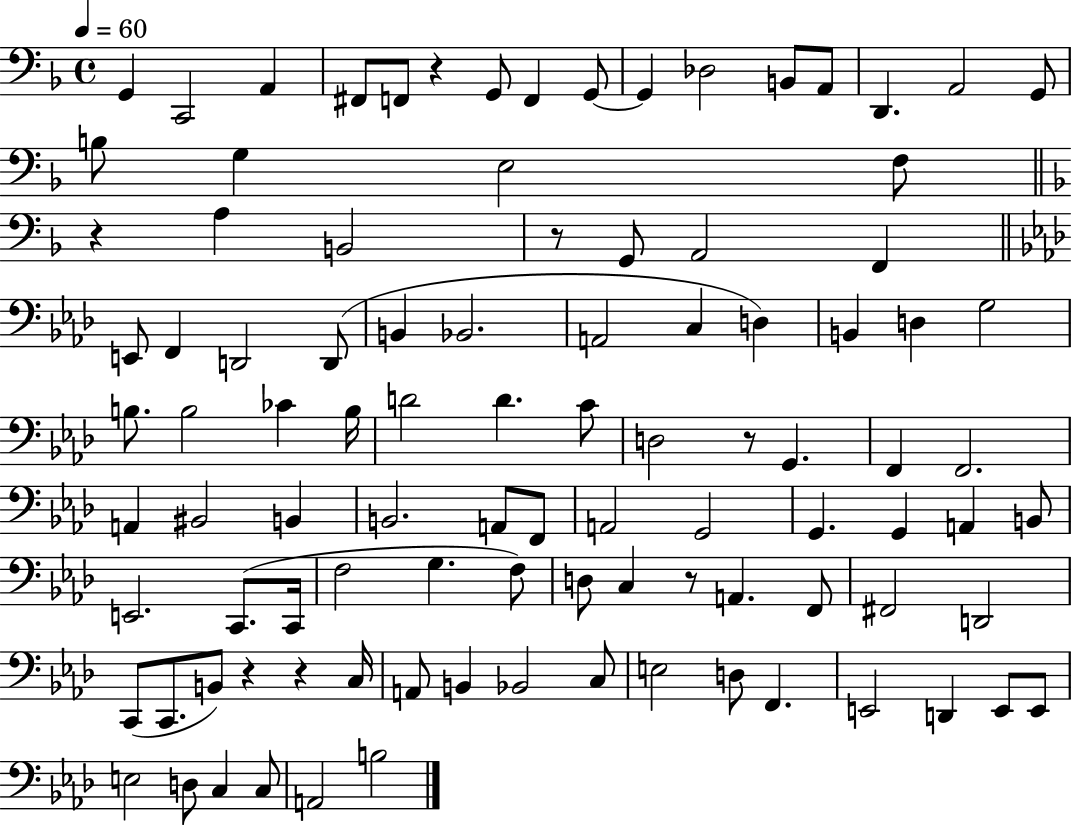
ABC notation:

X:1
T:
M:C
L:1/8
Q:1/4=60
K:F clef=bass
G,,2 C,,4 A,,2 | ^F,, =F,, z2 G,, =F,,2 G,,- | G,,2 _D,4 =B,, A,, | D,,3 A,,4 G,, |
=B, G,2 E,4 F, ||
K:F clef=bass
z2 A,2 =B,,4 | z G,, A,,4 F,,2 ||
K:Ab clef=bass
=E,, F,,2 =D,,4 (=D,, | =B,,2 _B,,6 | =A,,4 C,2 =D,2) | =B,,2 =D,2 G,4 |
=B,3/2 =B,4 _C2 =B,/2 | =D4 =D3 C | =D,4 z G,,3 | F,,2 F,,6 |
=A,,2 ^B,,4 =B,,2 | =B,,6 =A,, F,, | =A,,4 G,,4 | G,,3 G,,2 =A,,2 =B,, |
=E,,6 (C,,3/2 C,,/2 | F,4 G,3 F,) | =D, C,2 z =A,,3 F,, | ^F,,4 =D,,4 |
(C,, C,,3/2 =B,,) z2 z2 C,/2 | =A,, =B,,2 _B,,4 C, | =E,4 =D, F,,3 | =E,,4 =D,,2 =E,, =E,, |
=E,4 =D, C,2 C, | =A,,4 =B,4 |]